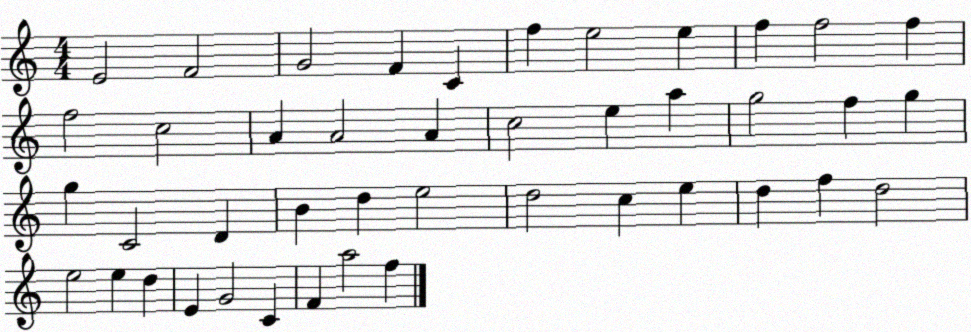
X:1
T:
M:4/4
L:1/8
K:C
E4 F4 | G4 F2 C2 | f2 e4 e2 | f2 f4 f2 |
f4 c4 | A2 A4 A2 | c4 e2 a2 | g4 f2 g2 |
g2 C4 D2 | B2 d2 e4 | d4 c2 e2 | d2 f2 d4 |
e4 e2 d2 | E2 G4 C2 | F2 a4 f2 |]